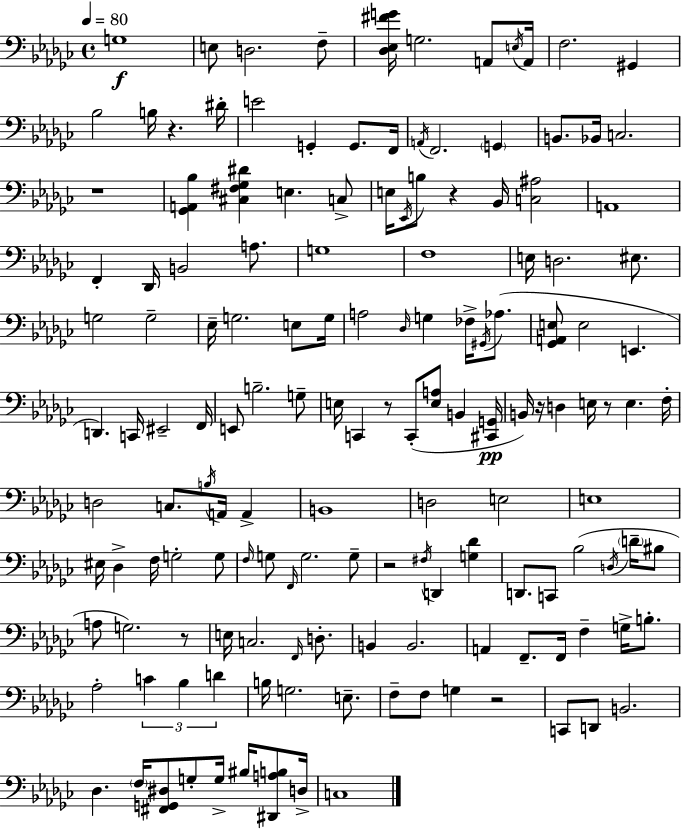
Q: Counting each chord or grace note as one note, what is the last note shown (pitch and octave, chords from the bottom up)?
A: C3